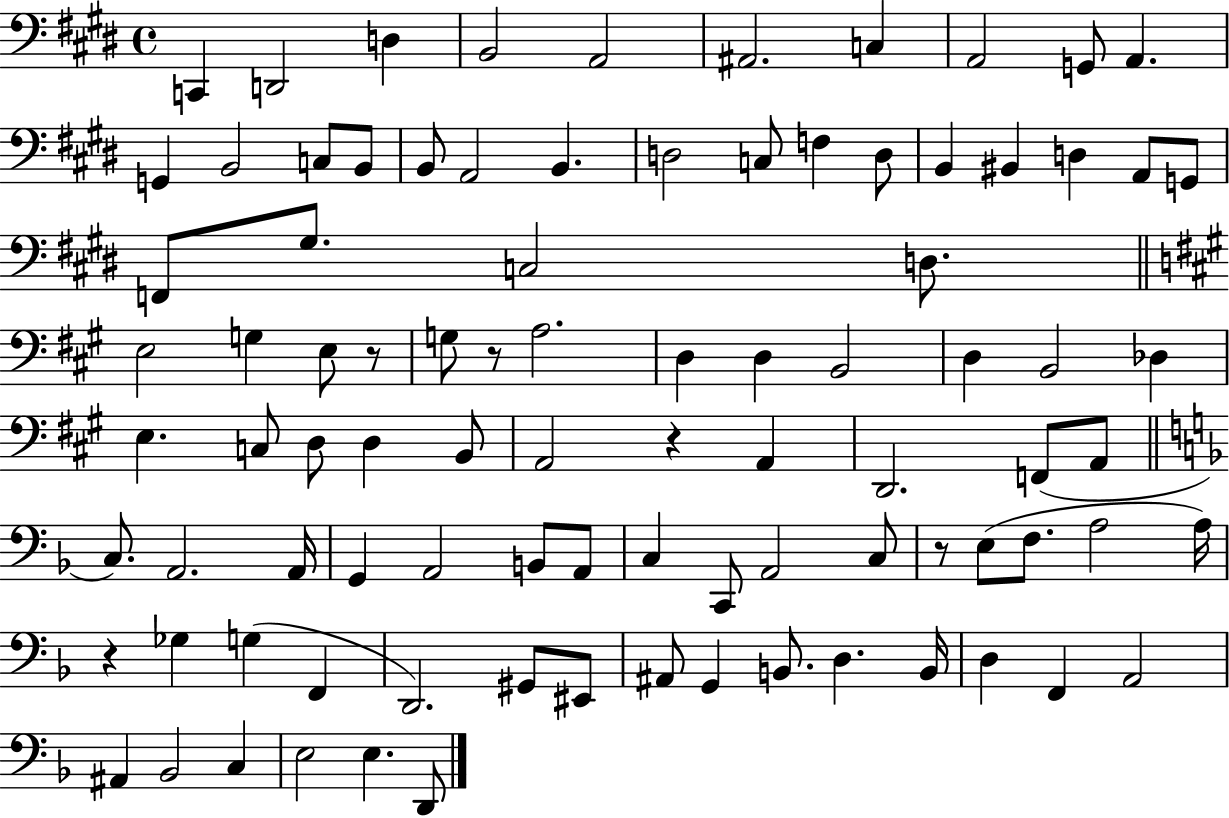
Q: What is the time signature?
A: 4/4